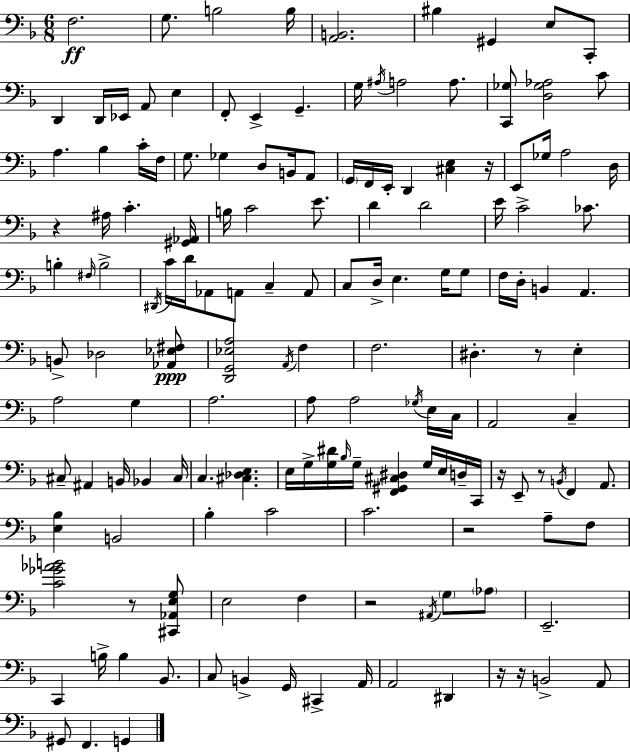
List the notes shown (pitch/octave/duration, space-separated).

F3/h. G3/e. B3/h B3/s [A2,B2]/h. B#3/q G#2/q E3/e C2/e D2/q D2/s Eb2/s A2/e E3/q F2/e E2/q G2/q. G3/s {A#3/s} A3/h A3/e. [C2,Gb3]/e [D3,Gb3,Ab3]/h C4/e A3/q. Bb3/q C4/s F3/s G3/e. Gb3/q D3/e B2/s A2/e G2/s F2/s E2/s D2/q [C#3,E3]/q R/s E2/e Gb3/s A3/h D3/s R/q A#3/s C4/q. [G#2,Ab2]/s B3/s C4/h E4/e. D4/q D4/h E4/s C4/h Cb4/e. B3/q {F#3/s} B3/h {D#2/s} C4/s D4/s Ab2/e A2/e C3/q A2/e C3/e D3/s E3/q. G3/s G3/e F3/s D3/s B2/q A2/q. B2/e Db3/h [Ab2,Eb3,F#3]/e [D2,G2,Eb3,A3]/h {A2/s} F3/q F3/h. D#3/q. R/e E3/q A3/h G3/q A3/h. A3/e A3/h {Gb3/s} E3/s C3/s A2/h C3/q C#3/e A#2/q B2/s Bb2/q C#3/s C3/q. [C#3,Db3,E3]/q. E3/s G3/s [G3,D#4]/s {Bb3/s} G3/s [F2,G#2,C#3,D#3]/q G3/s E3/s D3/s C2/s R/s E2/e R/e {B2/s} F2/q A2/e. [E3,Bb3]/q B2/h Bb3/q C4/h C4/h. R/h A3/e F3/e [C4,Gb4,Ab4,B4]/h R/e [C#2,Ab2,E3,G3]/e E3/h F3/q R/h {A#2/s} G3/e Ab3/e E2/h. C2/q B3/s B3/q Bb2/e. C3/e B2/q G2/s C#2/q A2/s A2/h D#2/q R/s R/s B2/h A2/e G#2/e F2/q. G2/q